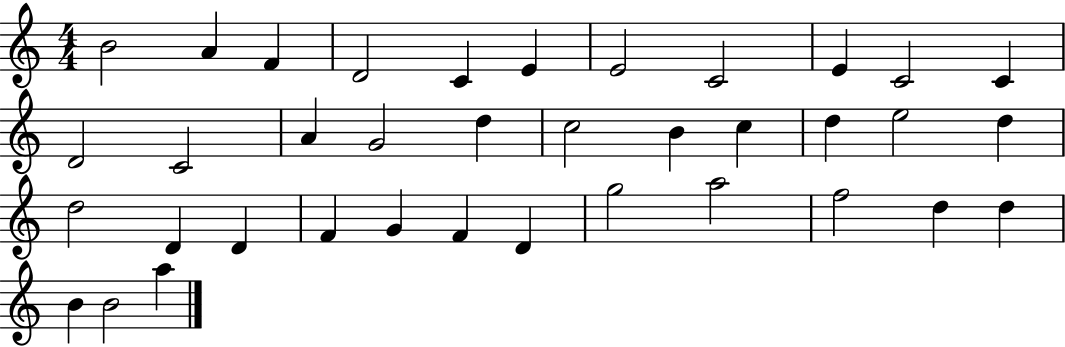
{
  \clef treble
  \numericTimeSignature
  \time 4/4
  \key c \major
  b'2 a'4 f'4 | d'2 c'4 e'4 | e'2 c'2 | e'4 c'2 c'4 | \break d'2 c'2 | a'4 g'2 d''4 | c''2 b'4 c''4 | d''4 e''2 d''4 | \break d''2 d'4 d'4 | f'4 g'4 f'4 d'4 | g''2 a''2 | f''2 d''4 d''4 | \break b'4 b'2 a''4 | \bar "|."
}